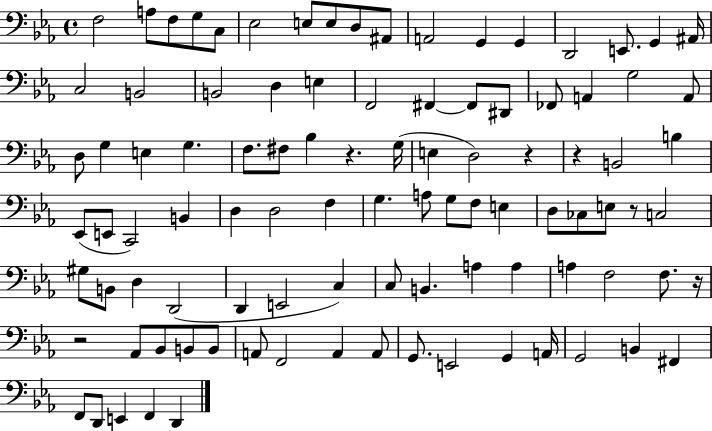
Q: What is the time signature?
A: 4/4